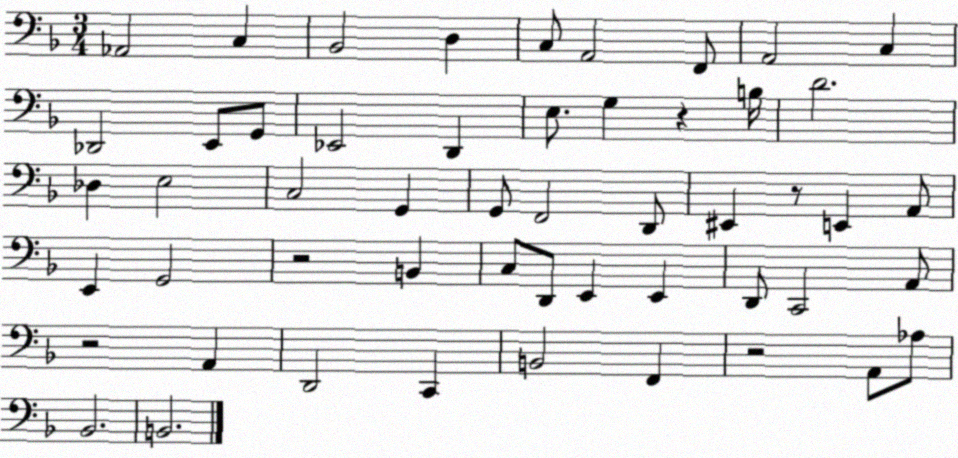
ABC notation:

X:1
T:
M:3/4
L:1/8
K:F clef=bass
_A,,4 C,2 | B,,4 D,2 | C, A,,4 F,, | A,,4 C,2 |
_D,,4 E,, G,, | _E,,4 D,,2 | E,3/2 G,2 z2 =B,/2 | D6 |
_D,2 E,4 | C,4 G,,2 | G,, F,,4 D,, | ^E,,2 z =E,,2 A,, |
E,,2 G,,4 | z4 =B,,2 | C, D,, E,,2 E,,2 | D,, C,,4 A,, |
z4 A,,2 | D,,4 C,,2 | =B,,4 F,,2 | z4 A,, _A, |
B,,6 | =B,,6 |]